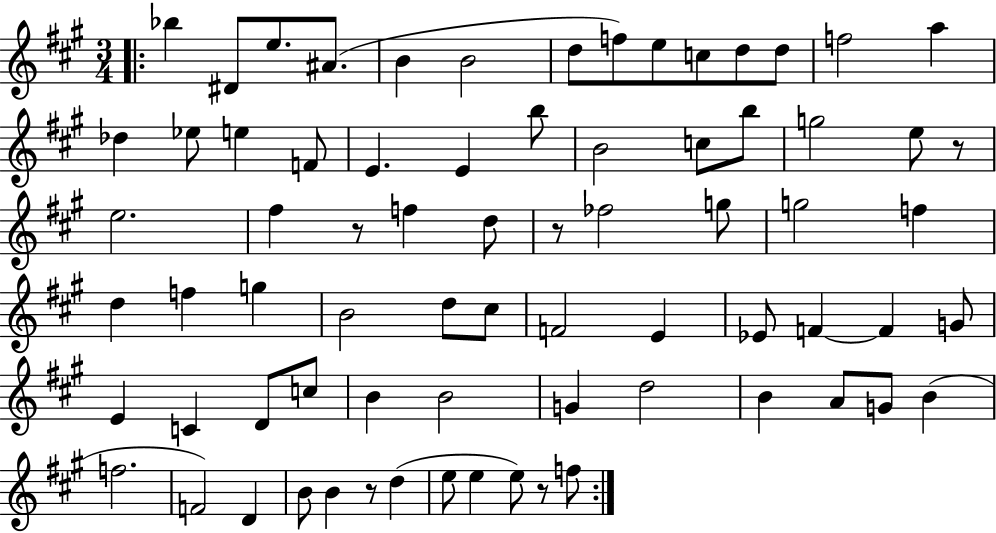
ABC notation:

X:1
T:
M:3/4
L:1/8
K:A
|: _b2 ^D e3/2 (^A3/2 | B2 B4 | d =f) e =c d d | =f4 a2 |
_d2 _e =e2 =F | E3 E2 b | B4 =c b | =g4 e z |
e6 | f2 z =f2 d | z _f4 =g | =g4 =f2 |
d2 =f2 =g2 | B4 d c | =F4 E2 | _E =F2- =F2 =G |
E2 =C2 D =c | B2 B4 | =G2 d4 | B2 A =G (B2 |
=f6 | =F4) D2 | B B2 z (d2 | e e2 e) z =f :|